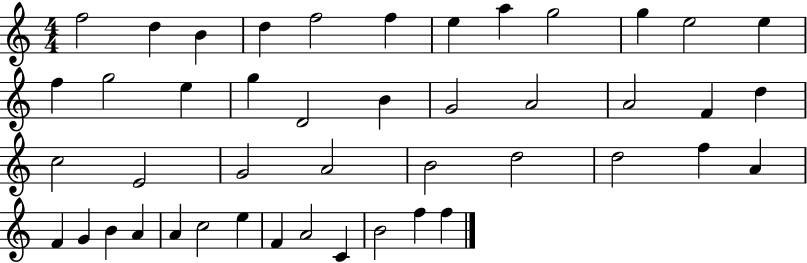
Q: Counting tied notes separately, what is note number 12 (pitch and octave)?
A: E5